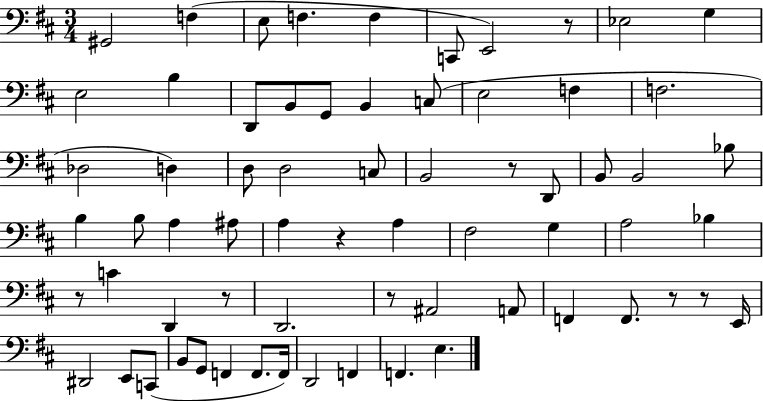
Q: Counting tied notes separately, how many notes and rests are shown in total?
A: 67